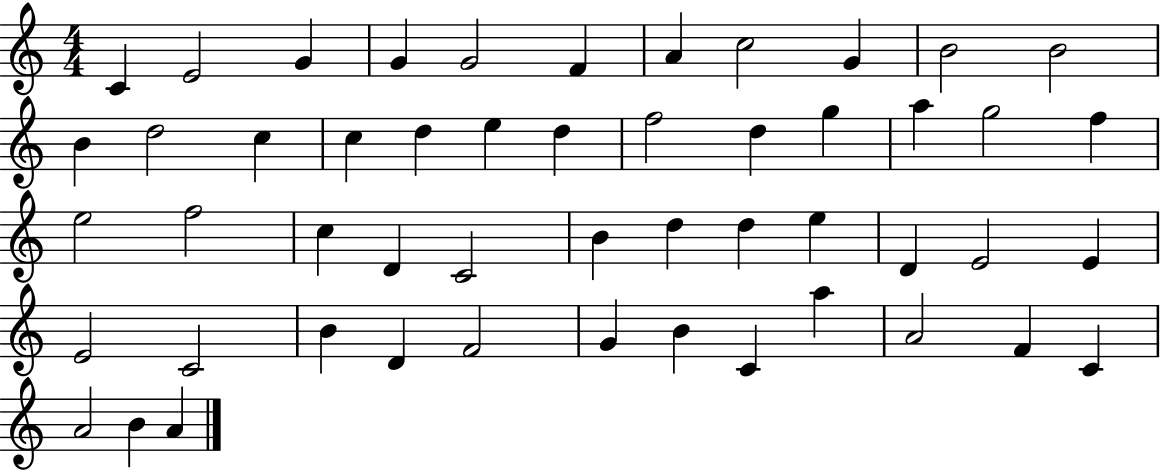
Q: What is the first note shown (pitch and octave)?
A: C4